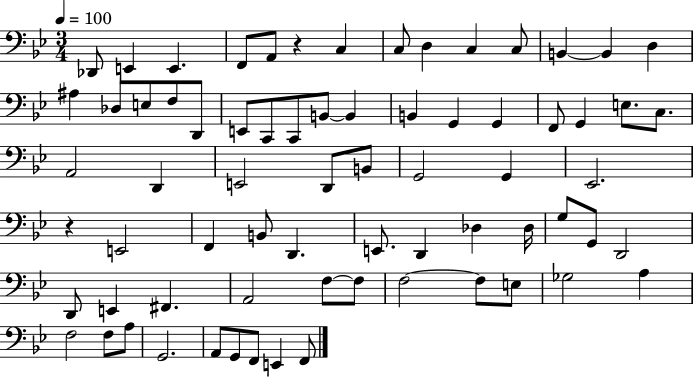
Db2/e E2/q E2/q. F2/e A2/e R/q C3/q C3/e D3/q C3/q C3/e B2/q B2/q D3/q A#3/q Db3/e E3/e F3/e D2/e E2/e C2/e C2/e B2/e B2/q B2/q G2/q G2/q F2/e G2/q E3/e. C3/e. A2/h D2/q E2/h D2/e B2/e G2/h G2/q Eb2/h. R/q E2/h F2/q B2/e D2/q. E2/e. D2/q Db3/q Db3/s G3/e G2/e D2/h D2/e E2/q F#2/q. A2/h F3/e F3/e F3/h F3/e E3/e Gb3/h A3/q F3/h F3/e A3/e G2/h. A2/e G2/e F2/e E2/q F2/e